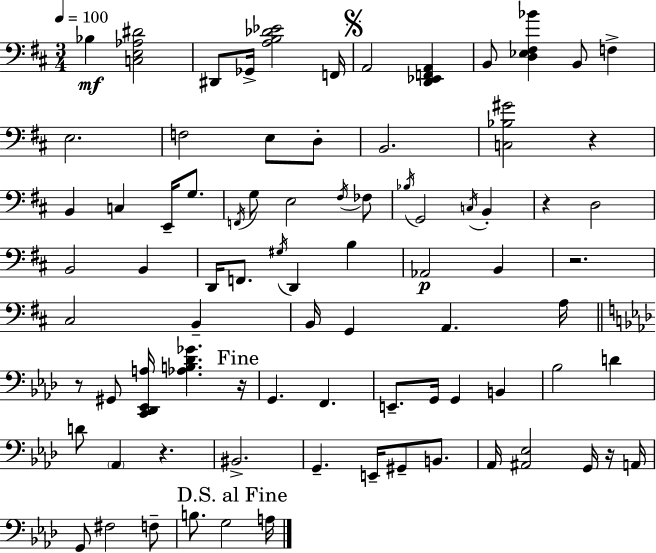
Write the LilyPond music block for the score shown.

{
  \clef bass
  \numericTimeSignature
  \time 3/4
  \key d \major
  \tempo 4 = 100
  bes4\mf <c e aes dis'>2 | dis,8 ges,16-> <a b des' ees'>2 f,16 | \mark \markup { \musicglyph "scripts.segno" } a,2 <d, ees, f, a,>4 | b,8 <d ees fis bes'>4 b,8 f4-> | \break e2. | f2 e8 d8-. | b,2. | <c bes gis'>2 r4 | \break b,4 c4 e,16-- g8. | \acciaccatura { f,16 } g8 e2 \acciaccatura { fis16 } fes8 | \acciaccatura { bes16 } g,2 \acciaccatura { c16 } b,4-. | r4 d2 | \break b,2 b,4 | d,16 f,8. \acciaccatura { gis16 } d,4 b4 | aes,2\p b,4 | r2. | \break cis2 b,4-- | b,16 g,4 a,4. a16 | \bar "||" \break \key aes \major r8 gis,8 <c, des, ees, a>16 <aes b des' ges'>4. r16 | \once \override Score.RehearsalMark.break-visibility = #begin-of-line-invisible \once \override Score.RehearsalMark.self-alignment-X = #RIGHT \mark "Fine" g,4. f,4. | e,8.-- g,16 g,4 b,4 | bes2 d'4 | \break d'8 \parenthesize aes,4 r4. | bis,2.-> | g,4.-- e,16-- gis,8-- b,8. | aes,16 <ais, ees>2 g,16 r16 a,16 | \break g,8 fis2 f8-- | b8. g2 a16 | \once \override Score.RehearsalMark.break-visibility = #begin-of-line-invisible \once \override Score.RehearsalMark.self-alignment-X = #RIGHT \mark "D.S. al Fine" \bar "|."
}